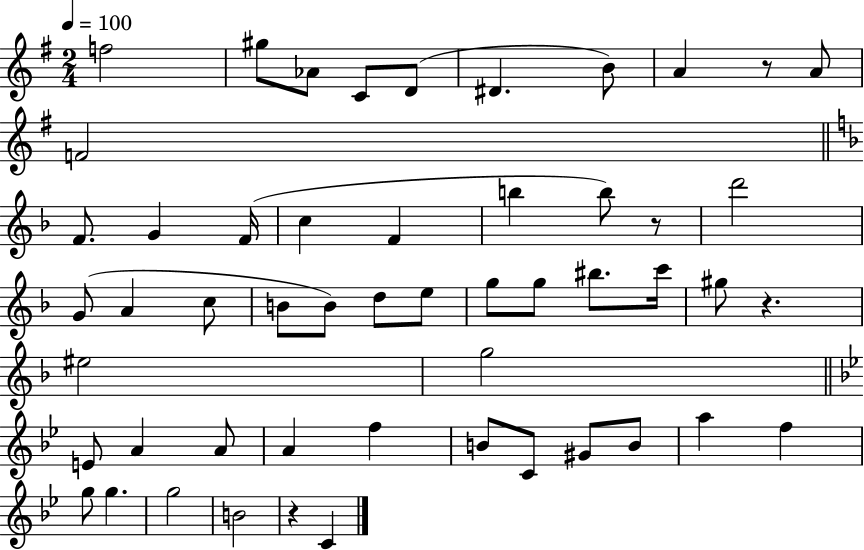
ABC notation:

X:1
T:
M:2/4
L:1/8
Q:1/4=100
K:G
=f4 | ^g _A C (D | ^D3 B) | A2 z A |
=F4 ||
K:Dm
F3/2 G2 (F/2 | c2 F2 | =b2 =b) z | d'4 |
(G A2 c | =B =B) d e | g g ^b3/2 c'/2 | ^g z3 |
^e4 | g4 ||
K:Gm
=E A2 A | A2 f2 | =B C ^G =B | a2 f2 |
g g3 | g4 | =B4 | z2 C2 |]